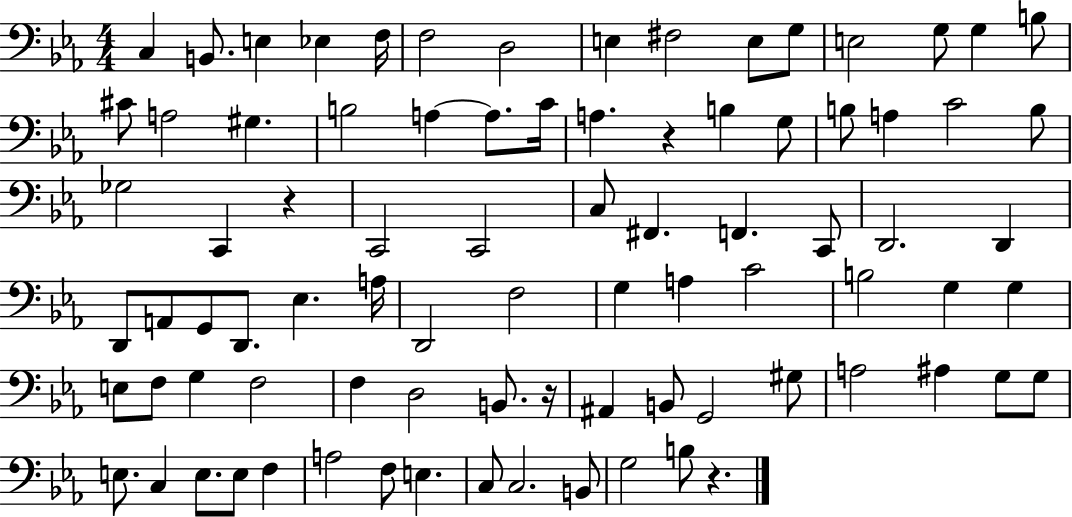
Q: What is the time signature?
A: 4/4